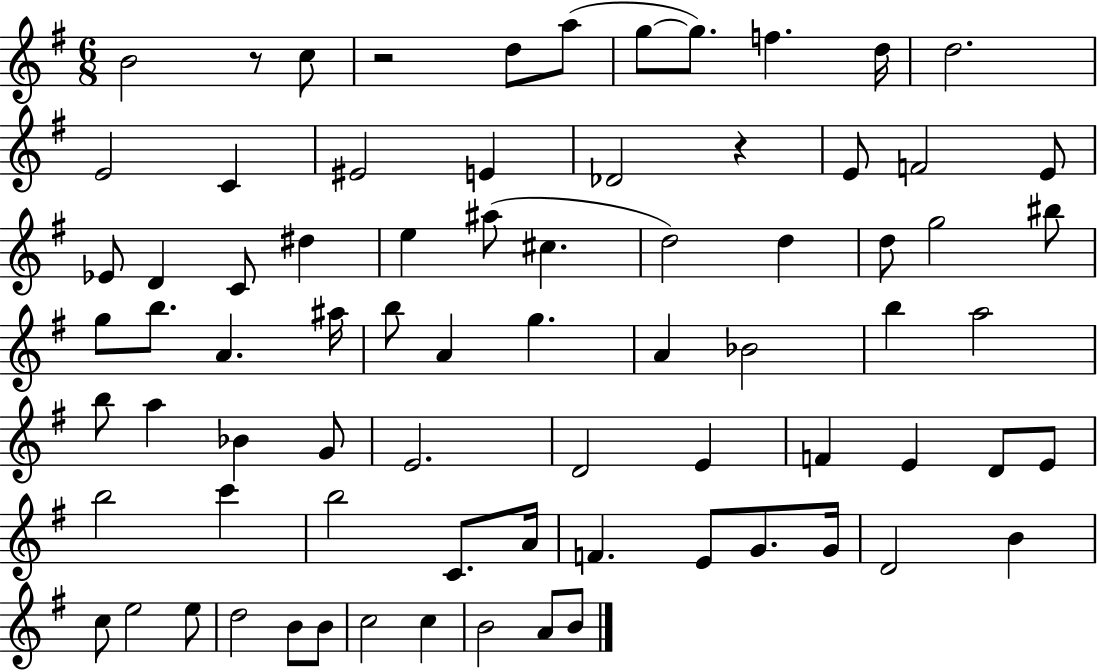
{
  \clef treble
  \numericTimeSignature
  \time 6/8
  \key g \major
  b'2 r8 c''8 | r2 d''8 a''8( | g''8~ g''8.) f''4. d''16 | d''2. | \break e'2 c'4 | eis'2 e'4 | des'2 r4 | e'8 f'2 e'8 | \break ees'8 d'4 c'8 dis''4 | e''4 ais''8( cis''4. | d''2) d''4 | d''8 g''2 bis''8 | \break g''8 b''8. a'4. ais''16 | b''8 a'4 g''4. | a'4 bes'2 | b''4 a''2 | \break b''8 a''4 bes'4 g'8 | e'2. | d'2 e'4 | f'4 e'4 d'8 e'8 | \break b''2 c'''4 | b''2 c'8. a'16 | f'4. e'8 g'8. g'16 | d'2 b'4 | \break c''8 e''2 e''8 | d''2 b'8 b'8 | c''2 c''4 | b'2 a'8 b'8 | \break \bar "|."
}